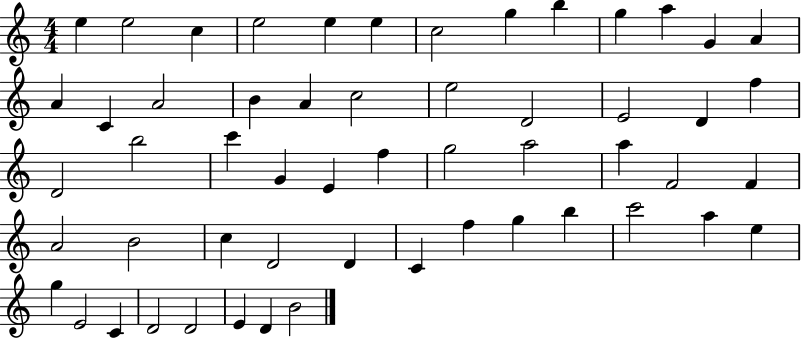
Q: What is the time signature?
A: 4/4